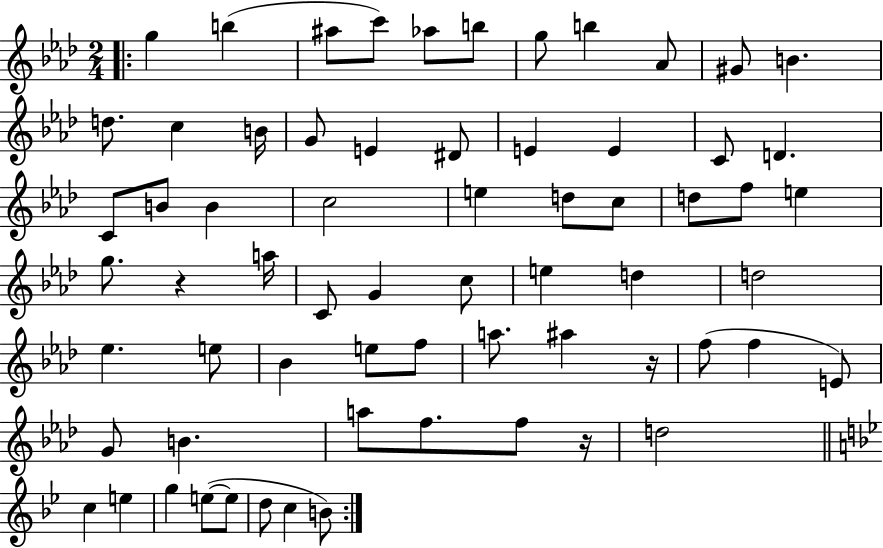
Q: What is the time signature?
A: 2/4